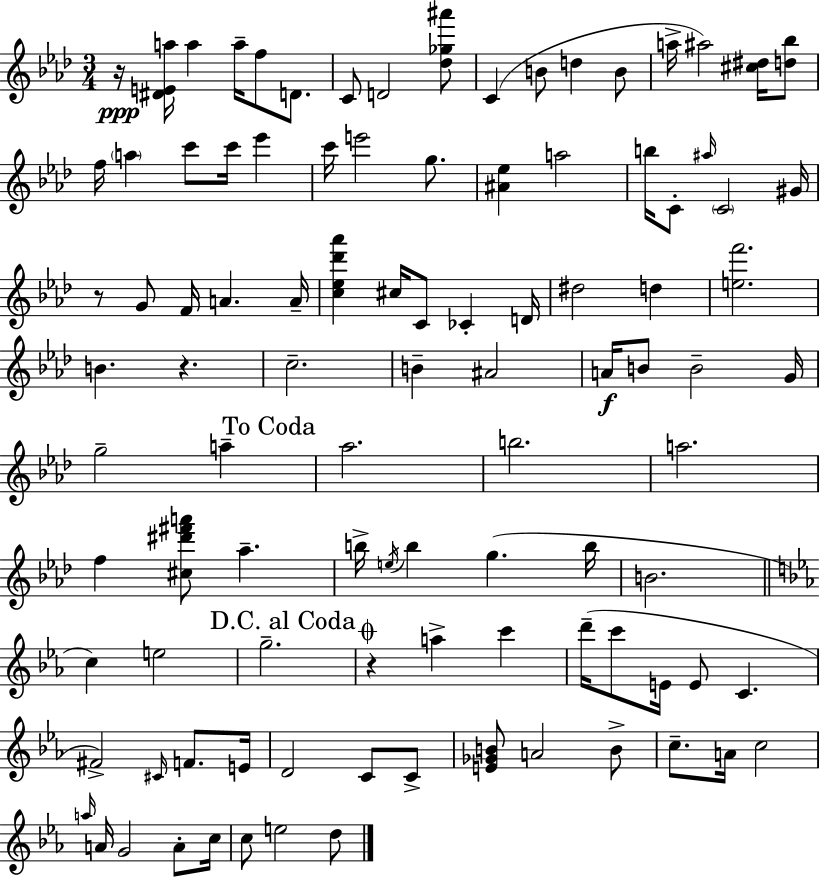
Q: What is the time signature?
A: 3/4